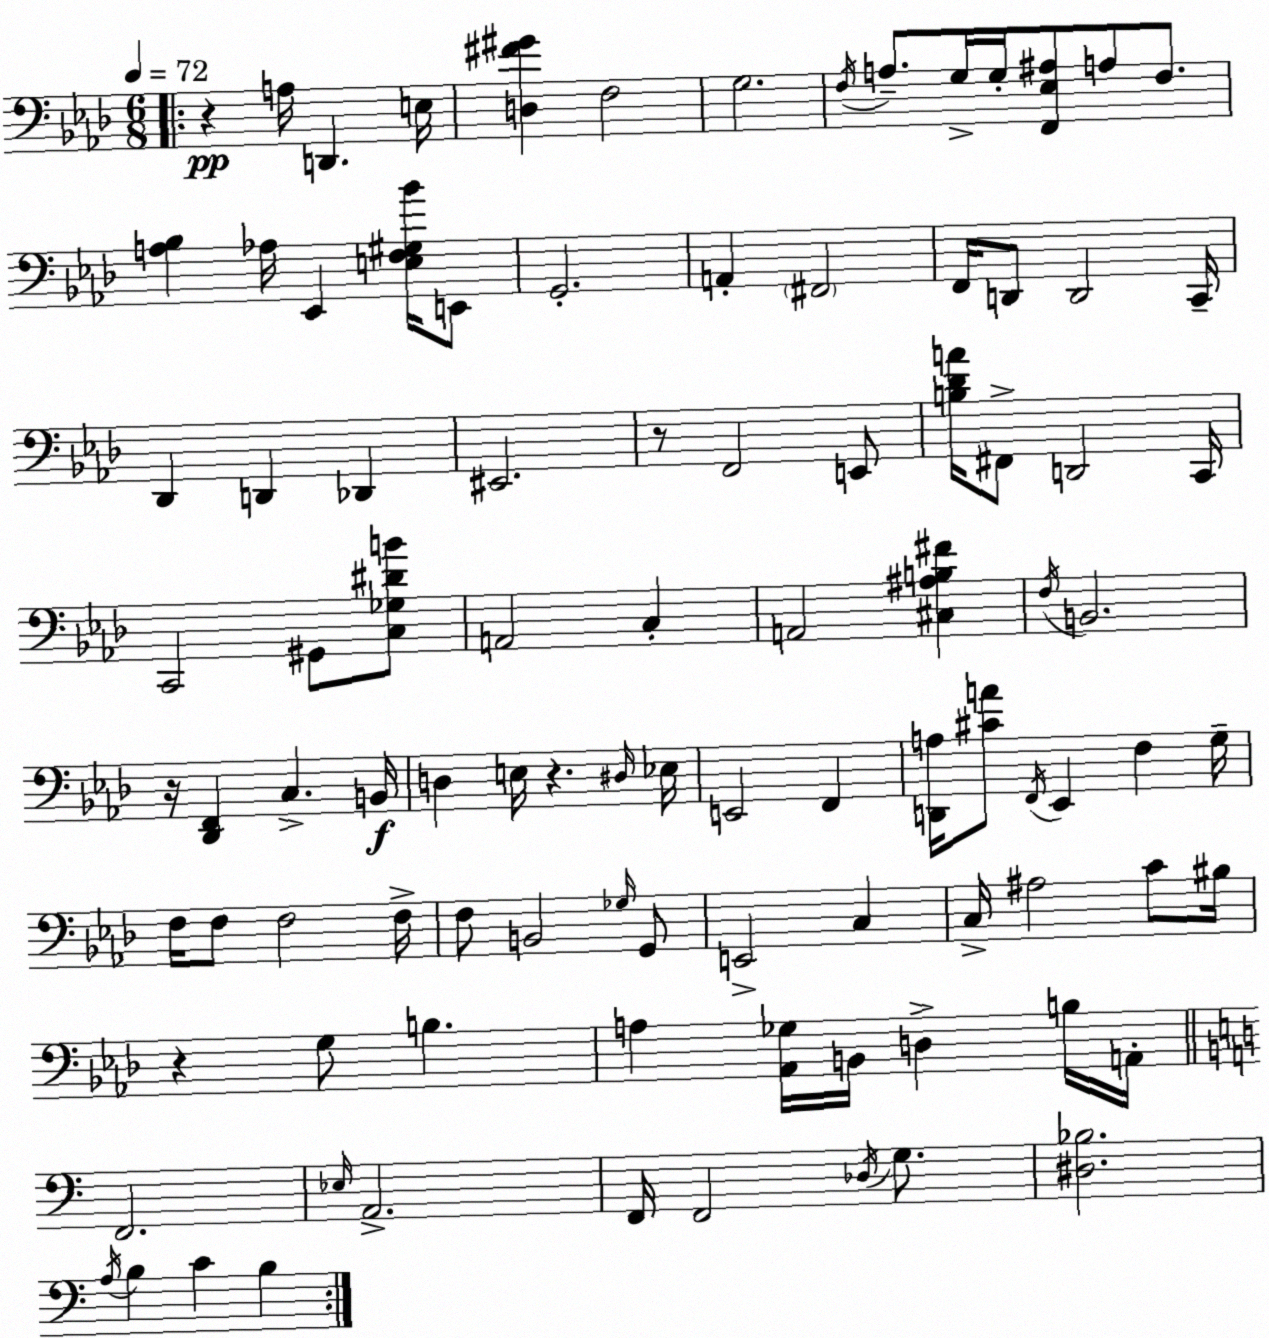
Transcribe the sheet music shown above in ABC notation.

X:1
T:
M:6/8
L:1/8
Q:1/4=72
K:Fm clef=bass
|: !pp!z2 =A,/2 =D,,3 =E,/2 | [=D,^F^G]2 =F,4 | G,6 | {/F,/2} !tenuto!=A,3/2 !accent!G,/2 .G,/2 [F,,E,^A,] =A, F,3/2 |
[=A,B,]2 _A,/2 E,,2 [=E,F,^G,B]/2 =E,, | .G,,6 | .=A,,2 ^F,,4 | F,,/2 =D,, =D,,4 !tenuto!C,,/2 |
D,,2 =D,,2 _D,,2 | ^E,,6 | z F,,4 =E,, | [=B,D=A]/2 !accent!^F,, =D,,4 C,,/2 |
C,,4 ^G,, [C,_G,^D=B] | =A,,4 .C,2 | =A,,4 [^C,^A,=B,^F]2 | {/F,/2} =B,,6 |
z/2 [D,,F,,]2 !accent!C,3 !f!=B,,/2 | =D,2 =E,/2 z3 {^D,/2} _E,/2 | =E,,4 F,,2 | [=D,,=A,]/2 [^C=A] {/F,,/2} E,,2 F,2 !tenuto!G,/2 |
F,/2 F, F,4 !accent!F,/2 | F, =B,,4 {_G,/2} =G,, | !accent!=E,,4 C,2 | !accent!C,/2 ^A,4 C ^B,/2 |
z2 G, =B,3 | =A,2 [_A,,_G,]/2 =B,,/2 !accent!=D,2 =B,/2 .=A,,/2 ||
K:C clef=bass
F,,6 | {_E,/2} !accent!A,,6 | F,,/2 F,,4 {/_D,/2} G,3/2 | [^D,_B,]6 |
{/A,/2} B,2 C2 B,2 :|